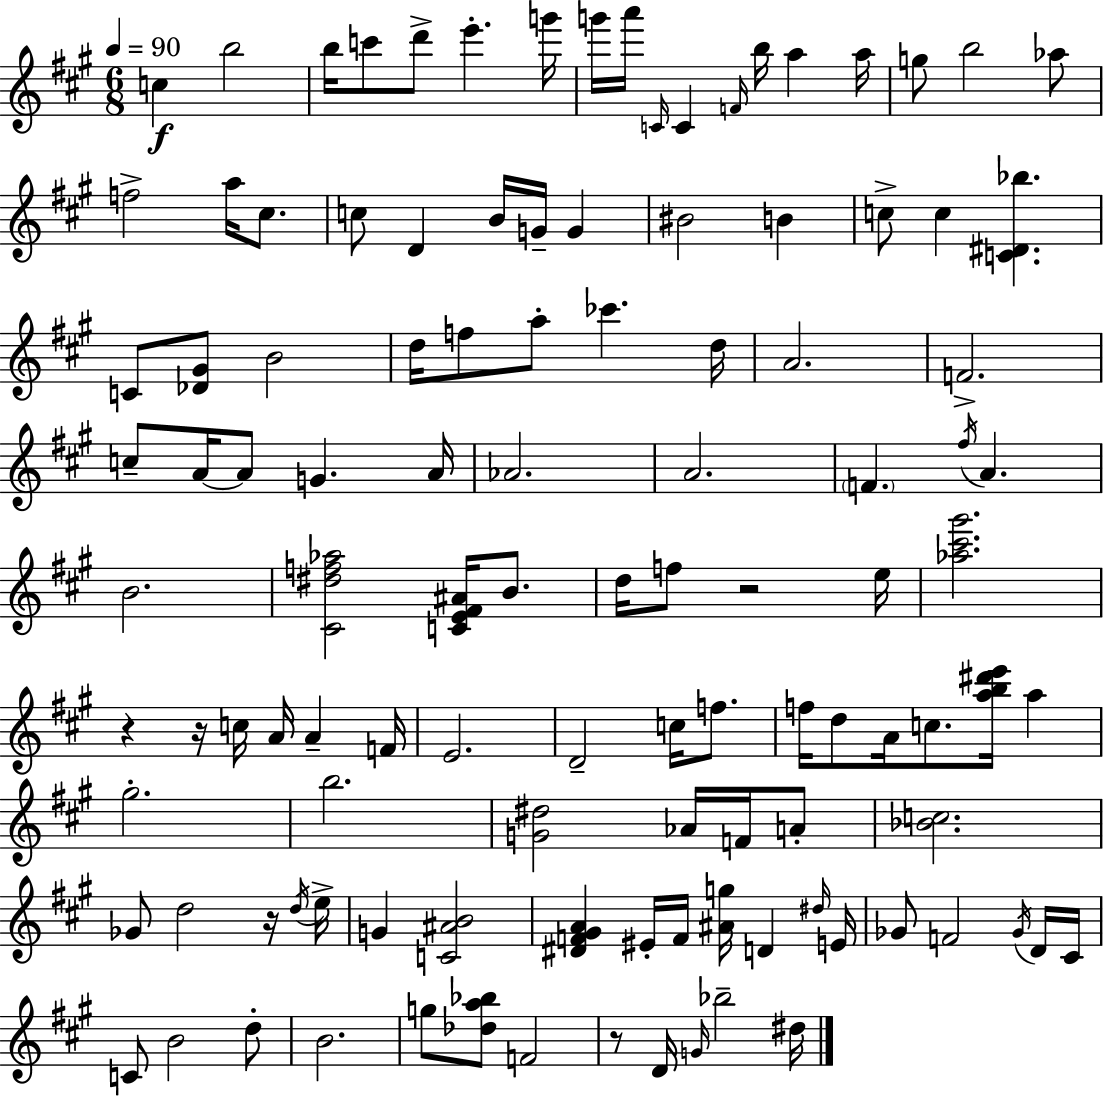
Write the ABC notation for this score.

X:1
T:
M:6/8
L:1/8
Q:1/4=90
K:A
!f!=c2 b4 | b/2 =c' !accent!d' .e'3 =g'/2 | =g'/2 a'/2 {=C/2} =C2 {=F/2} b/2 a2 a/2 | =g b4 _a |
!accent!=f4 a/2 c3/2 | =c D2 B/2 !tenuto!=G/2 =G2 | ^B4 =B2 | !accent!=c =c2 [=C^D_b]3 |
=C [_DG] B4 | d/2 =f .a _c'3 d/2 | A6 | !accent!=F6 |
!tenuto!=c A/2- A =G3 A/2 | _A6 | A6 | =F3 {/^f/2} A3 |
B6 | [C^d=f_a]4 [=CE^F^A]/2 B3/2 | d/2 =f z4 e/2 | [_ac'g']6 |
z2 z/2 =c/2 A/2 !tenuto!A2 =F/2 | E6 | !tenuto!D4 =c/2 =f3/2 | =f/2 d A/2 =c3/2 [ab^d'e']/2 a2 |
.g6 | b6 | [=G^d]4 _A/2 =F/2 .=A | [_B=c]6 |
_G d4 z/2 {/d/2} !accent!e/2 | =G2 [=C^AB]4 | [^D=FGA]2 .^E/2 =F/2 [^A=g]/2 =D2 {^d/2} =E/2 | _G =F4 {/_G/2} D/2 C/2 |
=C B4 .d | B6 | =g [_da_b] =F4 | z D/2 {=G/2} !tenuto!_b4 ^d/2 |]